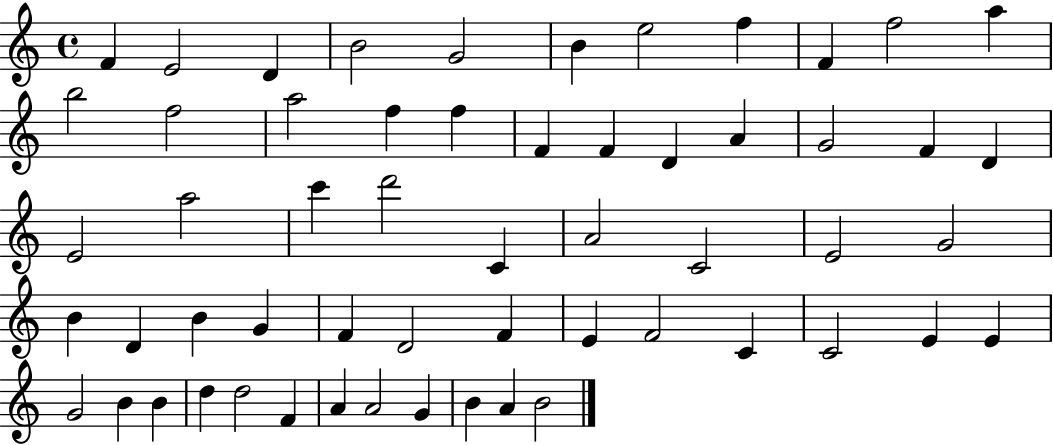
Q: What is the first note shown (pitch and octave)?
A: F4